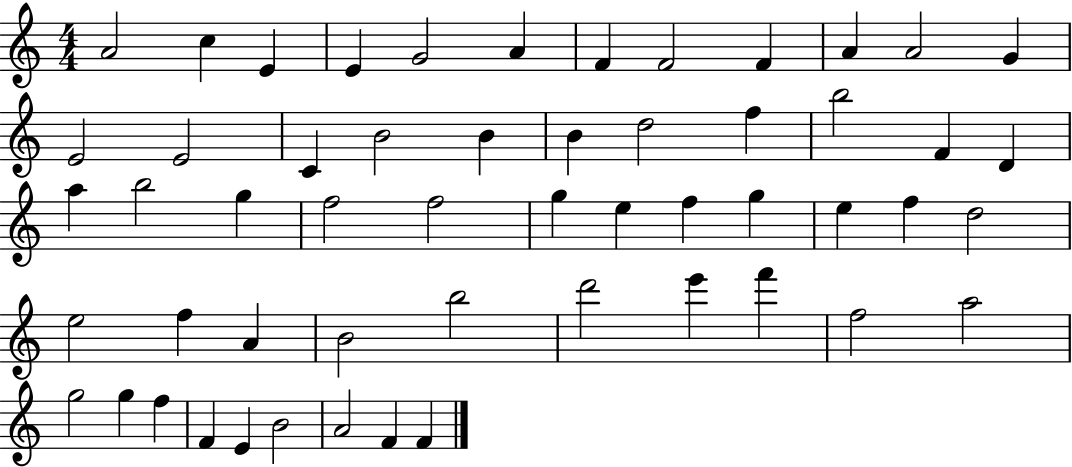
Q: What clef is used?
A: treble